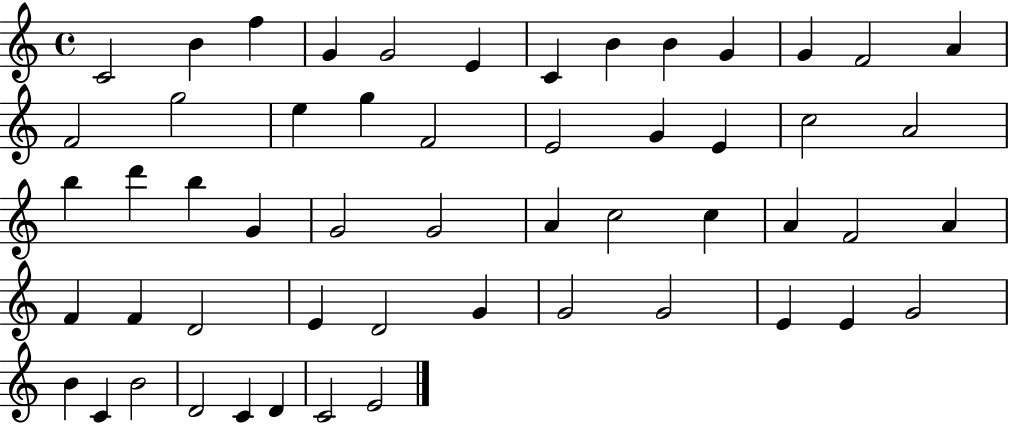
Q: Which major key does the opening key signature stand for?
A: C major